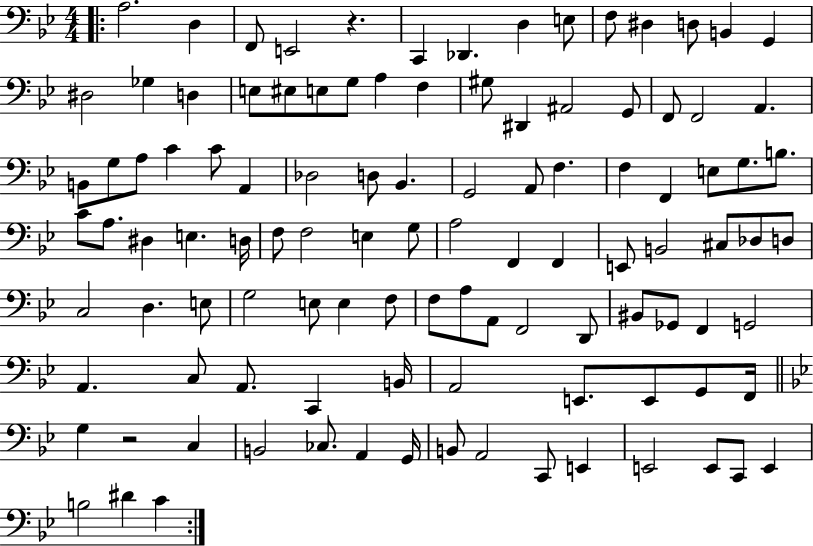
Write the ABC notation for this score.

X:1
T:
M:4/4
L:1/8
K:Bb clef=bass
|: A,6 D,2 | F,, =E,,4 z3 | C,,2 _D,,3 =D,2 =E, | F, ^D,2 =D, =B,,2 G,,2 |
^D,4 _G,2 =D,2 | =E, ^E, =E, G, A,2 F,2 | ^G, ^D,,2 ^A,,4 =G,, | F,, F,,4 A,,3 |
=B,, G, A, C2 C A,,2 | _D,4 =D, B,,3 | G,,4 A,, F,3 | F,2 F,,2 =E, G,3/2 =B,3/2 |
C A,3/2 ^D,2 =E,3 =D,/2 | F, F,4 =E,2 G, | A,4 F,,2 F,,2 | =E,, =B,,4 ^C, _D, =D, |
C,4 D,3 =E, | G,4 =E, =E,2 F, | F, A, A,, F,,4 D,, | ^B,, _G,, F,,2 =G,,4 |
A,,3 C, A,,3/2 C,,2 =B,,/2 | A,,4 =E,,3/2 =E,, G,, F,,/2 ||
K:Gm clef=bass
G,2 z4 C,2 | =B,,4 _C,3/2 A,,2 G,,/2 | =B,, A,,4 C,, =E,,2 | =E,,4 =E,, C,, =E,,2 |
=B,4 ^D2 C2 :|